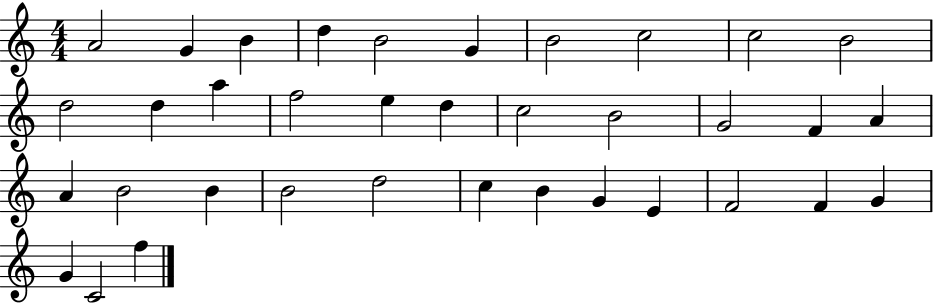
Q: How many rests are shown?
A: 0